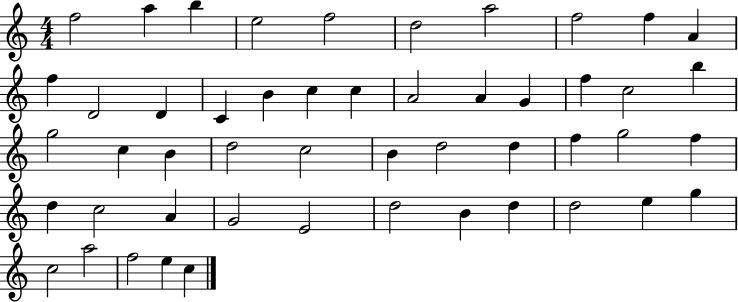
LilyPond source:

{
  \clef treble
  \numericTimeSignature
  \time 4/4
  \key c \major
  f''2 a''4 b''4 | e''2 f''2 | d''2 a''2 | f''2 f''4 a'4 | \break f''4 d'2 d'4 | c'4 b'4 c''4 c''4 | a'2 a'4 g'4 | f''4 c''2 b''4 | \break g''2 c''4 b'4 | d''2 c''2 | b'4 d''2 d''4 | f''4 g''2 f''4 | \break d''4 c''2 a'4 | g'2 e'2 | d''2 b'4 d''4 | d''2 e''4 g''4 | \break c''2 a''2 | f''2 e''4 c''4 | \bar "|."
}